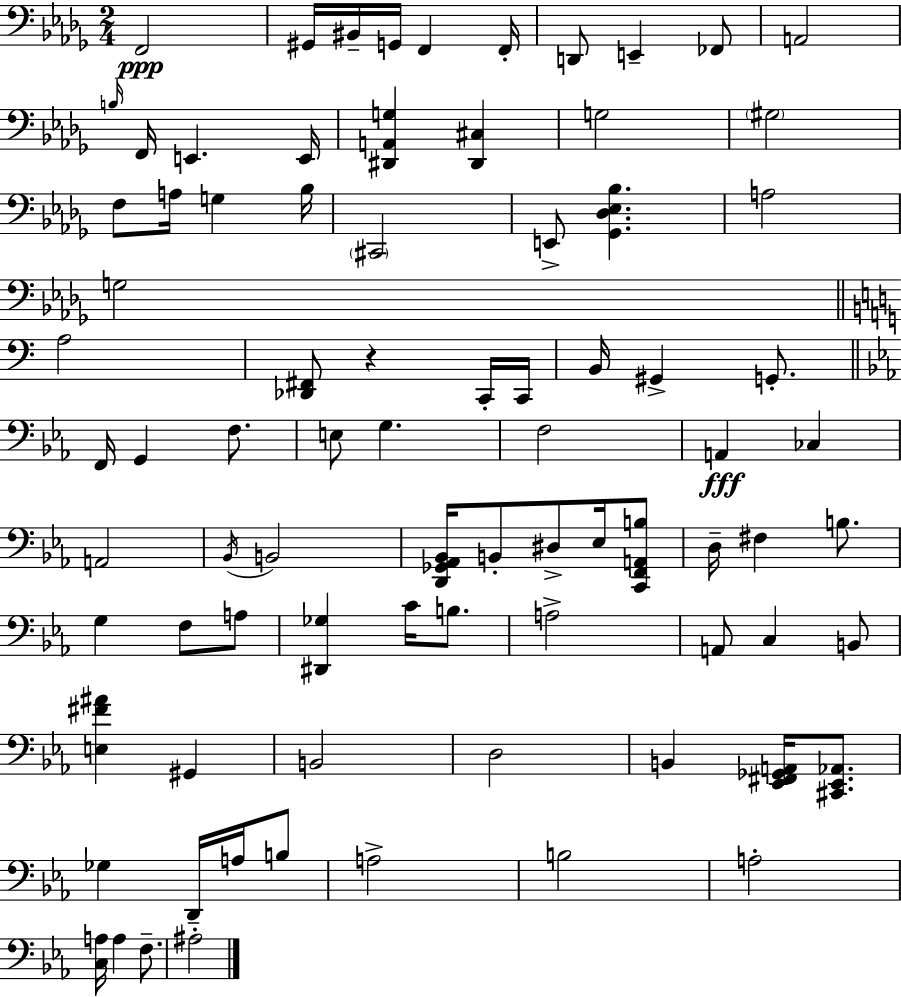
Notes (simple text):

F2/h G#2/s B#2/s G2/s F2/q F2/s D2/e E2/q Fb2/e A2/h {B3/s} F2/s E2/q. E2/s [D#2,A2,G3]/q [D#2,C#3]/q G3/h G#3/h F3/e A3/s G3/q Bb3/s C#2/h E2/e [Gb2,Db3,Eb3,Bb3]/q. A3/h G3/h A3/h [Db2,F#2]/e R/q C2/s C2/s B2/s G#2/q G2/e. F2/s G2/q F3/e. E3/e G3/q. F3/h A2/q Cb3/q A2/h {Bb2/s} B2/h [D2,Gb2,Ab2,Bb2]/s B2/e D#3/e Eb3/s [C2,F2,A2,B3]/e D3/s F#3/q B3/e. G3/q F3/e A3/e [D#2,Gb3]/q C4/s B3/e. A3/h A2/e C3/q B2/e [E3,F#4,A#4]/q G#2/q B2/h D3/h B2/q [Eb2,F#2,Gb2,A2]/s [C#2,Eb2,Ab2]/e. Gb3/q D2/s A3/s B3/e A3/h B3/h A3/h [C3,A3]/s A3/q F3/e. A#3/h